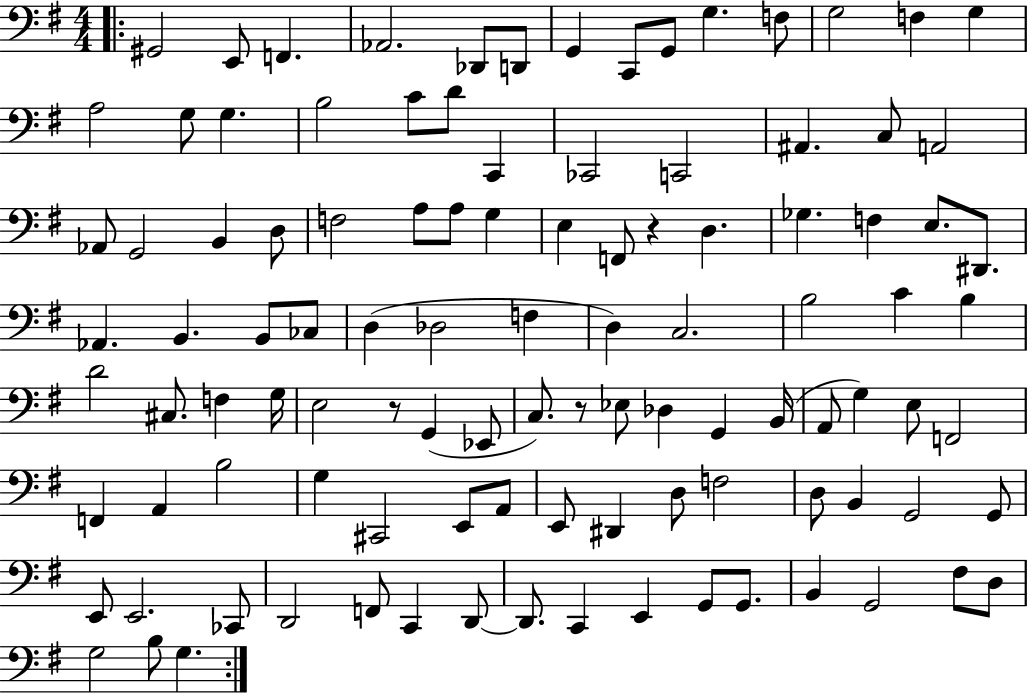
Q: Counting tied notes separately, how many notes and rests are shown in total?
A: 106